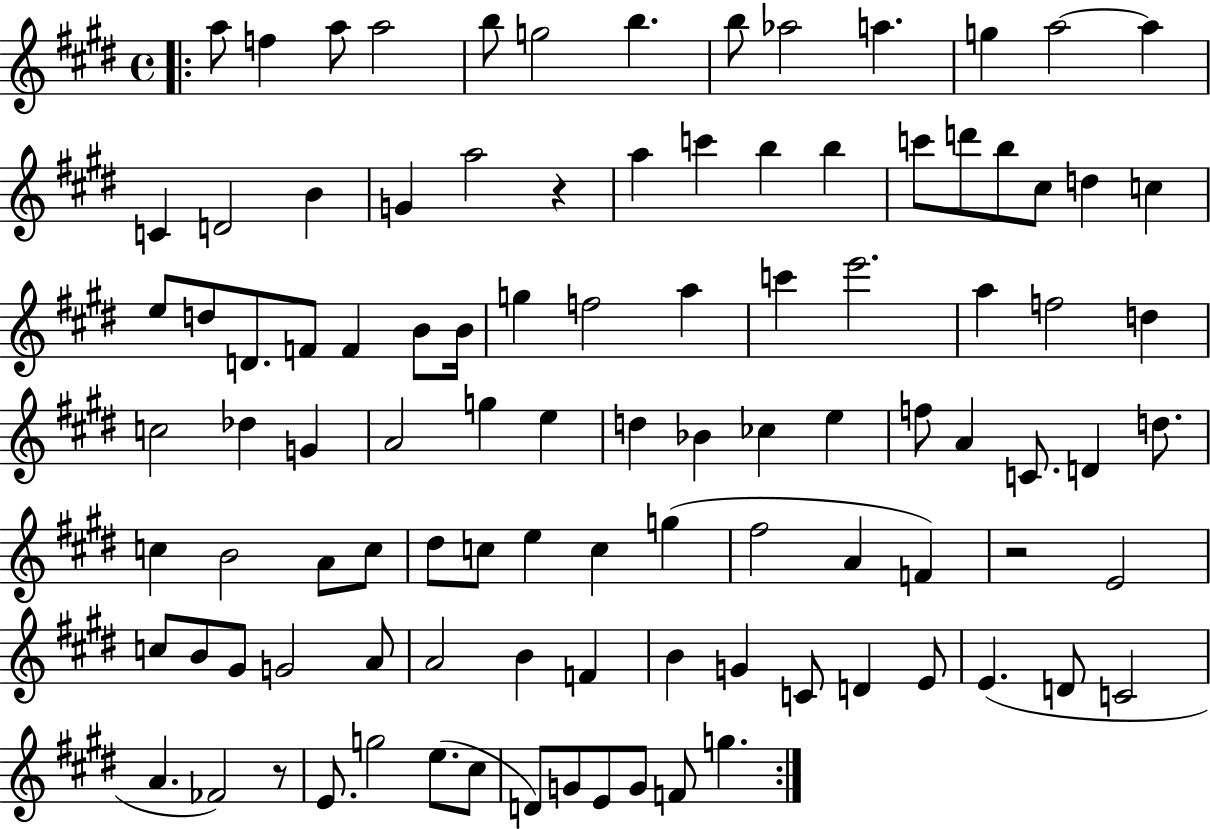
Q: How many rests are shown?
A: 3